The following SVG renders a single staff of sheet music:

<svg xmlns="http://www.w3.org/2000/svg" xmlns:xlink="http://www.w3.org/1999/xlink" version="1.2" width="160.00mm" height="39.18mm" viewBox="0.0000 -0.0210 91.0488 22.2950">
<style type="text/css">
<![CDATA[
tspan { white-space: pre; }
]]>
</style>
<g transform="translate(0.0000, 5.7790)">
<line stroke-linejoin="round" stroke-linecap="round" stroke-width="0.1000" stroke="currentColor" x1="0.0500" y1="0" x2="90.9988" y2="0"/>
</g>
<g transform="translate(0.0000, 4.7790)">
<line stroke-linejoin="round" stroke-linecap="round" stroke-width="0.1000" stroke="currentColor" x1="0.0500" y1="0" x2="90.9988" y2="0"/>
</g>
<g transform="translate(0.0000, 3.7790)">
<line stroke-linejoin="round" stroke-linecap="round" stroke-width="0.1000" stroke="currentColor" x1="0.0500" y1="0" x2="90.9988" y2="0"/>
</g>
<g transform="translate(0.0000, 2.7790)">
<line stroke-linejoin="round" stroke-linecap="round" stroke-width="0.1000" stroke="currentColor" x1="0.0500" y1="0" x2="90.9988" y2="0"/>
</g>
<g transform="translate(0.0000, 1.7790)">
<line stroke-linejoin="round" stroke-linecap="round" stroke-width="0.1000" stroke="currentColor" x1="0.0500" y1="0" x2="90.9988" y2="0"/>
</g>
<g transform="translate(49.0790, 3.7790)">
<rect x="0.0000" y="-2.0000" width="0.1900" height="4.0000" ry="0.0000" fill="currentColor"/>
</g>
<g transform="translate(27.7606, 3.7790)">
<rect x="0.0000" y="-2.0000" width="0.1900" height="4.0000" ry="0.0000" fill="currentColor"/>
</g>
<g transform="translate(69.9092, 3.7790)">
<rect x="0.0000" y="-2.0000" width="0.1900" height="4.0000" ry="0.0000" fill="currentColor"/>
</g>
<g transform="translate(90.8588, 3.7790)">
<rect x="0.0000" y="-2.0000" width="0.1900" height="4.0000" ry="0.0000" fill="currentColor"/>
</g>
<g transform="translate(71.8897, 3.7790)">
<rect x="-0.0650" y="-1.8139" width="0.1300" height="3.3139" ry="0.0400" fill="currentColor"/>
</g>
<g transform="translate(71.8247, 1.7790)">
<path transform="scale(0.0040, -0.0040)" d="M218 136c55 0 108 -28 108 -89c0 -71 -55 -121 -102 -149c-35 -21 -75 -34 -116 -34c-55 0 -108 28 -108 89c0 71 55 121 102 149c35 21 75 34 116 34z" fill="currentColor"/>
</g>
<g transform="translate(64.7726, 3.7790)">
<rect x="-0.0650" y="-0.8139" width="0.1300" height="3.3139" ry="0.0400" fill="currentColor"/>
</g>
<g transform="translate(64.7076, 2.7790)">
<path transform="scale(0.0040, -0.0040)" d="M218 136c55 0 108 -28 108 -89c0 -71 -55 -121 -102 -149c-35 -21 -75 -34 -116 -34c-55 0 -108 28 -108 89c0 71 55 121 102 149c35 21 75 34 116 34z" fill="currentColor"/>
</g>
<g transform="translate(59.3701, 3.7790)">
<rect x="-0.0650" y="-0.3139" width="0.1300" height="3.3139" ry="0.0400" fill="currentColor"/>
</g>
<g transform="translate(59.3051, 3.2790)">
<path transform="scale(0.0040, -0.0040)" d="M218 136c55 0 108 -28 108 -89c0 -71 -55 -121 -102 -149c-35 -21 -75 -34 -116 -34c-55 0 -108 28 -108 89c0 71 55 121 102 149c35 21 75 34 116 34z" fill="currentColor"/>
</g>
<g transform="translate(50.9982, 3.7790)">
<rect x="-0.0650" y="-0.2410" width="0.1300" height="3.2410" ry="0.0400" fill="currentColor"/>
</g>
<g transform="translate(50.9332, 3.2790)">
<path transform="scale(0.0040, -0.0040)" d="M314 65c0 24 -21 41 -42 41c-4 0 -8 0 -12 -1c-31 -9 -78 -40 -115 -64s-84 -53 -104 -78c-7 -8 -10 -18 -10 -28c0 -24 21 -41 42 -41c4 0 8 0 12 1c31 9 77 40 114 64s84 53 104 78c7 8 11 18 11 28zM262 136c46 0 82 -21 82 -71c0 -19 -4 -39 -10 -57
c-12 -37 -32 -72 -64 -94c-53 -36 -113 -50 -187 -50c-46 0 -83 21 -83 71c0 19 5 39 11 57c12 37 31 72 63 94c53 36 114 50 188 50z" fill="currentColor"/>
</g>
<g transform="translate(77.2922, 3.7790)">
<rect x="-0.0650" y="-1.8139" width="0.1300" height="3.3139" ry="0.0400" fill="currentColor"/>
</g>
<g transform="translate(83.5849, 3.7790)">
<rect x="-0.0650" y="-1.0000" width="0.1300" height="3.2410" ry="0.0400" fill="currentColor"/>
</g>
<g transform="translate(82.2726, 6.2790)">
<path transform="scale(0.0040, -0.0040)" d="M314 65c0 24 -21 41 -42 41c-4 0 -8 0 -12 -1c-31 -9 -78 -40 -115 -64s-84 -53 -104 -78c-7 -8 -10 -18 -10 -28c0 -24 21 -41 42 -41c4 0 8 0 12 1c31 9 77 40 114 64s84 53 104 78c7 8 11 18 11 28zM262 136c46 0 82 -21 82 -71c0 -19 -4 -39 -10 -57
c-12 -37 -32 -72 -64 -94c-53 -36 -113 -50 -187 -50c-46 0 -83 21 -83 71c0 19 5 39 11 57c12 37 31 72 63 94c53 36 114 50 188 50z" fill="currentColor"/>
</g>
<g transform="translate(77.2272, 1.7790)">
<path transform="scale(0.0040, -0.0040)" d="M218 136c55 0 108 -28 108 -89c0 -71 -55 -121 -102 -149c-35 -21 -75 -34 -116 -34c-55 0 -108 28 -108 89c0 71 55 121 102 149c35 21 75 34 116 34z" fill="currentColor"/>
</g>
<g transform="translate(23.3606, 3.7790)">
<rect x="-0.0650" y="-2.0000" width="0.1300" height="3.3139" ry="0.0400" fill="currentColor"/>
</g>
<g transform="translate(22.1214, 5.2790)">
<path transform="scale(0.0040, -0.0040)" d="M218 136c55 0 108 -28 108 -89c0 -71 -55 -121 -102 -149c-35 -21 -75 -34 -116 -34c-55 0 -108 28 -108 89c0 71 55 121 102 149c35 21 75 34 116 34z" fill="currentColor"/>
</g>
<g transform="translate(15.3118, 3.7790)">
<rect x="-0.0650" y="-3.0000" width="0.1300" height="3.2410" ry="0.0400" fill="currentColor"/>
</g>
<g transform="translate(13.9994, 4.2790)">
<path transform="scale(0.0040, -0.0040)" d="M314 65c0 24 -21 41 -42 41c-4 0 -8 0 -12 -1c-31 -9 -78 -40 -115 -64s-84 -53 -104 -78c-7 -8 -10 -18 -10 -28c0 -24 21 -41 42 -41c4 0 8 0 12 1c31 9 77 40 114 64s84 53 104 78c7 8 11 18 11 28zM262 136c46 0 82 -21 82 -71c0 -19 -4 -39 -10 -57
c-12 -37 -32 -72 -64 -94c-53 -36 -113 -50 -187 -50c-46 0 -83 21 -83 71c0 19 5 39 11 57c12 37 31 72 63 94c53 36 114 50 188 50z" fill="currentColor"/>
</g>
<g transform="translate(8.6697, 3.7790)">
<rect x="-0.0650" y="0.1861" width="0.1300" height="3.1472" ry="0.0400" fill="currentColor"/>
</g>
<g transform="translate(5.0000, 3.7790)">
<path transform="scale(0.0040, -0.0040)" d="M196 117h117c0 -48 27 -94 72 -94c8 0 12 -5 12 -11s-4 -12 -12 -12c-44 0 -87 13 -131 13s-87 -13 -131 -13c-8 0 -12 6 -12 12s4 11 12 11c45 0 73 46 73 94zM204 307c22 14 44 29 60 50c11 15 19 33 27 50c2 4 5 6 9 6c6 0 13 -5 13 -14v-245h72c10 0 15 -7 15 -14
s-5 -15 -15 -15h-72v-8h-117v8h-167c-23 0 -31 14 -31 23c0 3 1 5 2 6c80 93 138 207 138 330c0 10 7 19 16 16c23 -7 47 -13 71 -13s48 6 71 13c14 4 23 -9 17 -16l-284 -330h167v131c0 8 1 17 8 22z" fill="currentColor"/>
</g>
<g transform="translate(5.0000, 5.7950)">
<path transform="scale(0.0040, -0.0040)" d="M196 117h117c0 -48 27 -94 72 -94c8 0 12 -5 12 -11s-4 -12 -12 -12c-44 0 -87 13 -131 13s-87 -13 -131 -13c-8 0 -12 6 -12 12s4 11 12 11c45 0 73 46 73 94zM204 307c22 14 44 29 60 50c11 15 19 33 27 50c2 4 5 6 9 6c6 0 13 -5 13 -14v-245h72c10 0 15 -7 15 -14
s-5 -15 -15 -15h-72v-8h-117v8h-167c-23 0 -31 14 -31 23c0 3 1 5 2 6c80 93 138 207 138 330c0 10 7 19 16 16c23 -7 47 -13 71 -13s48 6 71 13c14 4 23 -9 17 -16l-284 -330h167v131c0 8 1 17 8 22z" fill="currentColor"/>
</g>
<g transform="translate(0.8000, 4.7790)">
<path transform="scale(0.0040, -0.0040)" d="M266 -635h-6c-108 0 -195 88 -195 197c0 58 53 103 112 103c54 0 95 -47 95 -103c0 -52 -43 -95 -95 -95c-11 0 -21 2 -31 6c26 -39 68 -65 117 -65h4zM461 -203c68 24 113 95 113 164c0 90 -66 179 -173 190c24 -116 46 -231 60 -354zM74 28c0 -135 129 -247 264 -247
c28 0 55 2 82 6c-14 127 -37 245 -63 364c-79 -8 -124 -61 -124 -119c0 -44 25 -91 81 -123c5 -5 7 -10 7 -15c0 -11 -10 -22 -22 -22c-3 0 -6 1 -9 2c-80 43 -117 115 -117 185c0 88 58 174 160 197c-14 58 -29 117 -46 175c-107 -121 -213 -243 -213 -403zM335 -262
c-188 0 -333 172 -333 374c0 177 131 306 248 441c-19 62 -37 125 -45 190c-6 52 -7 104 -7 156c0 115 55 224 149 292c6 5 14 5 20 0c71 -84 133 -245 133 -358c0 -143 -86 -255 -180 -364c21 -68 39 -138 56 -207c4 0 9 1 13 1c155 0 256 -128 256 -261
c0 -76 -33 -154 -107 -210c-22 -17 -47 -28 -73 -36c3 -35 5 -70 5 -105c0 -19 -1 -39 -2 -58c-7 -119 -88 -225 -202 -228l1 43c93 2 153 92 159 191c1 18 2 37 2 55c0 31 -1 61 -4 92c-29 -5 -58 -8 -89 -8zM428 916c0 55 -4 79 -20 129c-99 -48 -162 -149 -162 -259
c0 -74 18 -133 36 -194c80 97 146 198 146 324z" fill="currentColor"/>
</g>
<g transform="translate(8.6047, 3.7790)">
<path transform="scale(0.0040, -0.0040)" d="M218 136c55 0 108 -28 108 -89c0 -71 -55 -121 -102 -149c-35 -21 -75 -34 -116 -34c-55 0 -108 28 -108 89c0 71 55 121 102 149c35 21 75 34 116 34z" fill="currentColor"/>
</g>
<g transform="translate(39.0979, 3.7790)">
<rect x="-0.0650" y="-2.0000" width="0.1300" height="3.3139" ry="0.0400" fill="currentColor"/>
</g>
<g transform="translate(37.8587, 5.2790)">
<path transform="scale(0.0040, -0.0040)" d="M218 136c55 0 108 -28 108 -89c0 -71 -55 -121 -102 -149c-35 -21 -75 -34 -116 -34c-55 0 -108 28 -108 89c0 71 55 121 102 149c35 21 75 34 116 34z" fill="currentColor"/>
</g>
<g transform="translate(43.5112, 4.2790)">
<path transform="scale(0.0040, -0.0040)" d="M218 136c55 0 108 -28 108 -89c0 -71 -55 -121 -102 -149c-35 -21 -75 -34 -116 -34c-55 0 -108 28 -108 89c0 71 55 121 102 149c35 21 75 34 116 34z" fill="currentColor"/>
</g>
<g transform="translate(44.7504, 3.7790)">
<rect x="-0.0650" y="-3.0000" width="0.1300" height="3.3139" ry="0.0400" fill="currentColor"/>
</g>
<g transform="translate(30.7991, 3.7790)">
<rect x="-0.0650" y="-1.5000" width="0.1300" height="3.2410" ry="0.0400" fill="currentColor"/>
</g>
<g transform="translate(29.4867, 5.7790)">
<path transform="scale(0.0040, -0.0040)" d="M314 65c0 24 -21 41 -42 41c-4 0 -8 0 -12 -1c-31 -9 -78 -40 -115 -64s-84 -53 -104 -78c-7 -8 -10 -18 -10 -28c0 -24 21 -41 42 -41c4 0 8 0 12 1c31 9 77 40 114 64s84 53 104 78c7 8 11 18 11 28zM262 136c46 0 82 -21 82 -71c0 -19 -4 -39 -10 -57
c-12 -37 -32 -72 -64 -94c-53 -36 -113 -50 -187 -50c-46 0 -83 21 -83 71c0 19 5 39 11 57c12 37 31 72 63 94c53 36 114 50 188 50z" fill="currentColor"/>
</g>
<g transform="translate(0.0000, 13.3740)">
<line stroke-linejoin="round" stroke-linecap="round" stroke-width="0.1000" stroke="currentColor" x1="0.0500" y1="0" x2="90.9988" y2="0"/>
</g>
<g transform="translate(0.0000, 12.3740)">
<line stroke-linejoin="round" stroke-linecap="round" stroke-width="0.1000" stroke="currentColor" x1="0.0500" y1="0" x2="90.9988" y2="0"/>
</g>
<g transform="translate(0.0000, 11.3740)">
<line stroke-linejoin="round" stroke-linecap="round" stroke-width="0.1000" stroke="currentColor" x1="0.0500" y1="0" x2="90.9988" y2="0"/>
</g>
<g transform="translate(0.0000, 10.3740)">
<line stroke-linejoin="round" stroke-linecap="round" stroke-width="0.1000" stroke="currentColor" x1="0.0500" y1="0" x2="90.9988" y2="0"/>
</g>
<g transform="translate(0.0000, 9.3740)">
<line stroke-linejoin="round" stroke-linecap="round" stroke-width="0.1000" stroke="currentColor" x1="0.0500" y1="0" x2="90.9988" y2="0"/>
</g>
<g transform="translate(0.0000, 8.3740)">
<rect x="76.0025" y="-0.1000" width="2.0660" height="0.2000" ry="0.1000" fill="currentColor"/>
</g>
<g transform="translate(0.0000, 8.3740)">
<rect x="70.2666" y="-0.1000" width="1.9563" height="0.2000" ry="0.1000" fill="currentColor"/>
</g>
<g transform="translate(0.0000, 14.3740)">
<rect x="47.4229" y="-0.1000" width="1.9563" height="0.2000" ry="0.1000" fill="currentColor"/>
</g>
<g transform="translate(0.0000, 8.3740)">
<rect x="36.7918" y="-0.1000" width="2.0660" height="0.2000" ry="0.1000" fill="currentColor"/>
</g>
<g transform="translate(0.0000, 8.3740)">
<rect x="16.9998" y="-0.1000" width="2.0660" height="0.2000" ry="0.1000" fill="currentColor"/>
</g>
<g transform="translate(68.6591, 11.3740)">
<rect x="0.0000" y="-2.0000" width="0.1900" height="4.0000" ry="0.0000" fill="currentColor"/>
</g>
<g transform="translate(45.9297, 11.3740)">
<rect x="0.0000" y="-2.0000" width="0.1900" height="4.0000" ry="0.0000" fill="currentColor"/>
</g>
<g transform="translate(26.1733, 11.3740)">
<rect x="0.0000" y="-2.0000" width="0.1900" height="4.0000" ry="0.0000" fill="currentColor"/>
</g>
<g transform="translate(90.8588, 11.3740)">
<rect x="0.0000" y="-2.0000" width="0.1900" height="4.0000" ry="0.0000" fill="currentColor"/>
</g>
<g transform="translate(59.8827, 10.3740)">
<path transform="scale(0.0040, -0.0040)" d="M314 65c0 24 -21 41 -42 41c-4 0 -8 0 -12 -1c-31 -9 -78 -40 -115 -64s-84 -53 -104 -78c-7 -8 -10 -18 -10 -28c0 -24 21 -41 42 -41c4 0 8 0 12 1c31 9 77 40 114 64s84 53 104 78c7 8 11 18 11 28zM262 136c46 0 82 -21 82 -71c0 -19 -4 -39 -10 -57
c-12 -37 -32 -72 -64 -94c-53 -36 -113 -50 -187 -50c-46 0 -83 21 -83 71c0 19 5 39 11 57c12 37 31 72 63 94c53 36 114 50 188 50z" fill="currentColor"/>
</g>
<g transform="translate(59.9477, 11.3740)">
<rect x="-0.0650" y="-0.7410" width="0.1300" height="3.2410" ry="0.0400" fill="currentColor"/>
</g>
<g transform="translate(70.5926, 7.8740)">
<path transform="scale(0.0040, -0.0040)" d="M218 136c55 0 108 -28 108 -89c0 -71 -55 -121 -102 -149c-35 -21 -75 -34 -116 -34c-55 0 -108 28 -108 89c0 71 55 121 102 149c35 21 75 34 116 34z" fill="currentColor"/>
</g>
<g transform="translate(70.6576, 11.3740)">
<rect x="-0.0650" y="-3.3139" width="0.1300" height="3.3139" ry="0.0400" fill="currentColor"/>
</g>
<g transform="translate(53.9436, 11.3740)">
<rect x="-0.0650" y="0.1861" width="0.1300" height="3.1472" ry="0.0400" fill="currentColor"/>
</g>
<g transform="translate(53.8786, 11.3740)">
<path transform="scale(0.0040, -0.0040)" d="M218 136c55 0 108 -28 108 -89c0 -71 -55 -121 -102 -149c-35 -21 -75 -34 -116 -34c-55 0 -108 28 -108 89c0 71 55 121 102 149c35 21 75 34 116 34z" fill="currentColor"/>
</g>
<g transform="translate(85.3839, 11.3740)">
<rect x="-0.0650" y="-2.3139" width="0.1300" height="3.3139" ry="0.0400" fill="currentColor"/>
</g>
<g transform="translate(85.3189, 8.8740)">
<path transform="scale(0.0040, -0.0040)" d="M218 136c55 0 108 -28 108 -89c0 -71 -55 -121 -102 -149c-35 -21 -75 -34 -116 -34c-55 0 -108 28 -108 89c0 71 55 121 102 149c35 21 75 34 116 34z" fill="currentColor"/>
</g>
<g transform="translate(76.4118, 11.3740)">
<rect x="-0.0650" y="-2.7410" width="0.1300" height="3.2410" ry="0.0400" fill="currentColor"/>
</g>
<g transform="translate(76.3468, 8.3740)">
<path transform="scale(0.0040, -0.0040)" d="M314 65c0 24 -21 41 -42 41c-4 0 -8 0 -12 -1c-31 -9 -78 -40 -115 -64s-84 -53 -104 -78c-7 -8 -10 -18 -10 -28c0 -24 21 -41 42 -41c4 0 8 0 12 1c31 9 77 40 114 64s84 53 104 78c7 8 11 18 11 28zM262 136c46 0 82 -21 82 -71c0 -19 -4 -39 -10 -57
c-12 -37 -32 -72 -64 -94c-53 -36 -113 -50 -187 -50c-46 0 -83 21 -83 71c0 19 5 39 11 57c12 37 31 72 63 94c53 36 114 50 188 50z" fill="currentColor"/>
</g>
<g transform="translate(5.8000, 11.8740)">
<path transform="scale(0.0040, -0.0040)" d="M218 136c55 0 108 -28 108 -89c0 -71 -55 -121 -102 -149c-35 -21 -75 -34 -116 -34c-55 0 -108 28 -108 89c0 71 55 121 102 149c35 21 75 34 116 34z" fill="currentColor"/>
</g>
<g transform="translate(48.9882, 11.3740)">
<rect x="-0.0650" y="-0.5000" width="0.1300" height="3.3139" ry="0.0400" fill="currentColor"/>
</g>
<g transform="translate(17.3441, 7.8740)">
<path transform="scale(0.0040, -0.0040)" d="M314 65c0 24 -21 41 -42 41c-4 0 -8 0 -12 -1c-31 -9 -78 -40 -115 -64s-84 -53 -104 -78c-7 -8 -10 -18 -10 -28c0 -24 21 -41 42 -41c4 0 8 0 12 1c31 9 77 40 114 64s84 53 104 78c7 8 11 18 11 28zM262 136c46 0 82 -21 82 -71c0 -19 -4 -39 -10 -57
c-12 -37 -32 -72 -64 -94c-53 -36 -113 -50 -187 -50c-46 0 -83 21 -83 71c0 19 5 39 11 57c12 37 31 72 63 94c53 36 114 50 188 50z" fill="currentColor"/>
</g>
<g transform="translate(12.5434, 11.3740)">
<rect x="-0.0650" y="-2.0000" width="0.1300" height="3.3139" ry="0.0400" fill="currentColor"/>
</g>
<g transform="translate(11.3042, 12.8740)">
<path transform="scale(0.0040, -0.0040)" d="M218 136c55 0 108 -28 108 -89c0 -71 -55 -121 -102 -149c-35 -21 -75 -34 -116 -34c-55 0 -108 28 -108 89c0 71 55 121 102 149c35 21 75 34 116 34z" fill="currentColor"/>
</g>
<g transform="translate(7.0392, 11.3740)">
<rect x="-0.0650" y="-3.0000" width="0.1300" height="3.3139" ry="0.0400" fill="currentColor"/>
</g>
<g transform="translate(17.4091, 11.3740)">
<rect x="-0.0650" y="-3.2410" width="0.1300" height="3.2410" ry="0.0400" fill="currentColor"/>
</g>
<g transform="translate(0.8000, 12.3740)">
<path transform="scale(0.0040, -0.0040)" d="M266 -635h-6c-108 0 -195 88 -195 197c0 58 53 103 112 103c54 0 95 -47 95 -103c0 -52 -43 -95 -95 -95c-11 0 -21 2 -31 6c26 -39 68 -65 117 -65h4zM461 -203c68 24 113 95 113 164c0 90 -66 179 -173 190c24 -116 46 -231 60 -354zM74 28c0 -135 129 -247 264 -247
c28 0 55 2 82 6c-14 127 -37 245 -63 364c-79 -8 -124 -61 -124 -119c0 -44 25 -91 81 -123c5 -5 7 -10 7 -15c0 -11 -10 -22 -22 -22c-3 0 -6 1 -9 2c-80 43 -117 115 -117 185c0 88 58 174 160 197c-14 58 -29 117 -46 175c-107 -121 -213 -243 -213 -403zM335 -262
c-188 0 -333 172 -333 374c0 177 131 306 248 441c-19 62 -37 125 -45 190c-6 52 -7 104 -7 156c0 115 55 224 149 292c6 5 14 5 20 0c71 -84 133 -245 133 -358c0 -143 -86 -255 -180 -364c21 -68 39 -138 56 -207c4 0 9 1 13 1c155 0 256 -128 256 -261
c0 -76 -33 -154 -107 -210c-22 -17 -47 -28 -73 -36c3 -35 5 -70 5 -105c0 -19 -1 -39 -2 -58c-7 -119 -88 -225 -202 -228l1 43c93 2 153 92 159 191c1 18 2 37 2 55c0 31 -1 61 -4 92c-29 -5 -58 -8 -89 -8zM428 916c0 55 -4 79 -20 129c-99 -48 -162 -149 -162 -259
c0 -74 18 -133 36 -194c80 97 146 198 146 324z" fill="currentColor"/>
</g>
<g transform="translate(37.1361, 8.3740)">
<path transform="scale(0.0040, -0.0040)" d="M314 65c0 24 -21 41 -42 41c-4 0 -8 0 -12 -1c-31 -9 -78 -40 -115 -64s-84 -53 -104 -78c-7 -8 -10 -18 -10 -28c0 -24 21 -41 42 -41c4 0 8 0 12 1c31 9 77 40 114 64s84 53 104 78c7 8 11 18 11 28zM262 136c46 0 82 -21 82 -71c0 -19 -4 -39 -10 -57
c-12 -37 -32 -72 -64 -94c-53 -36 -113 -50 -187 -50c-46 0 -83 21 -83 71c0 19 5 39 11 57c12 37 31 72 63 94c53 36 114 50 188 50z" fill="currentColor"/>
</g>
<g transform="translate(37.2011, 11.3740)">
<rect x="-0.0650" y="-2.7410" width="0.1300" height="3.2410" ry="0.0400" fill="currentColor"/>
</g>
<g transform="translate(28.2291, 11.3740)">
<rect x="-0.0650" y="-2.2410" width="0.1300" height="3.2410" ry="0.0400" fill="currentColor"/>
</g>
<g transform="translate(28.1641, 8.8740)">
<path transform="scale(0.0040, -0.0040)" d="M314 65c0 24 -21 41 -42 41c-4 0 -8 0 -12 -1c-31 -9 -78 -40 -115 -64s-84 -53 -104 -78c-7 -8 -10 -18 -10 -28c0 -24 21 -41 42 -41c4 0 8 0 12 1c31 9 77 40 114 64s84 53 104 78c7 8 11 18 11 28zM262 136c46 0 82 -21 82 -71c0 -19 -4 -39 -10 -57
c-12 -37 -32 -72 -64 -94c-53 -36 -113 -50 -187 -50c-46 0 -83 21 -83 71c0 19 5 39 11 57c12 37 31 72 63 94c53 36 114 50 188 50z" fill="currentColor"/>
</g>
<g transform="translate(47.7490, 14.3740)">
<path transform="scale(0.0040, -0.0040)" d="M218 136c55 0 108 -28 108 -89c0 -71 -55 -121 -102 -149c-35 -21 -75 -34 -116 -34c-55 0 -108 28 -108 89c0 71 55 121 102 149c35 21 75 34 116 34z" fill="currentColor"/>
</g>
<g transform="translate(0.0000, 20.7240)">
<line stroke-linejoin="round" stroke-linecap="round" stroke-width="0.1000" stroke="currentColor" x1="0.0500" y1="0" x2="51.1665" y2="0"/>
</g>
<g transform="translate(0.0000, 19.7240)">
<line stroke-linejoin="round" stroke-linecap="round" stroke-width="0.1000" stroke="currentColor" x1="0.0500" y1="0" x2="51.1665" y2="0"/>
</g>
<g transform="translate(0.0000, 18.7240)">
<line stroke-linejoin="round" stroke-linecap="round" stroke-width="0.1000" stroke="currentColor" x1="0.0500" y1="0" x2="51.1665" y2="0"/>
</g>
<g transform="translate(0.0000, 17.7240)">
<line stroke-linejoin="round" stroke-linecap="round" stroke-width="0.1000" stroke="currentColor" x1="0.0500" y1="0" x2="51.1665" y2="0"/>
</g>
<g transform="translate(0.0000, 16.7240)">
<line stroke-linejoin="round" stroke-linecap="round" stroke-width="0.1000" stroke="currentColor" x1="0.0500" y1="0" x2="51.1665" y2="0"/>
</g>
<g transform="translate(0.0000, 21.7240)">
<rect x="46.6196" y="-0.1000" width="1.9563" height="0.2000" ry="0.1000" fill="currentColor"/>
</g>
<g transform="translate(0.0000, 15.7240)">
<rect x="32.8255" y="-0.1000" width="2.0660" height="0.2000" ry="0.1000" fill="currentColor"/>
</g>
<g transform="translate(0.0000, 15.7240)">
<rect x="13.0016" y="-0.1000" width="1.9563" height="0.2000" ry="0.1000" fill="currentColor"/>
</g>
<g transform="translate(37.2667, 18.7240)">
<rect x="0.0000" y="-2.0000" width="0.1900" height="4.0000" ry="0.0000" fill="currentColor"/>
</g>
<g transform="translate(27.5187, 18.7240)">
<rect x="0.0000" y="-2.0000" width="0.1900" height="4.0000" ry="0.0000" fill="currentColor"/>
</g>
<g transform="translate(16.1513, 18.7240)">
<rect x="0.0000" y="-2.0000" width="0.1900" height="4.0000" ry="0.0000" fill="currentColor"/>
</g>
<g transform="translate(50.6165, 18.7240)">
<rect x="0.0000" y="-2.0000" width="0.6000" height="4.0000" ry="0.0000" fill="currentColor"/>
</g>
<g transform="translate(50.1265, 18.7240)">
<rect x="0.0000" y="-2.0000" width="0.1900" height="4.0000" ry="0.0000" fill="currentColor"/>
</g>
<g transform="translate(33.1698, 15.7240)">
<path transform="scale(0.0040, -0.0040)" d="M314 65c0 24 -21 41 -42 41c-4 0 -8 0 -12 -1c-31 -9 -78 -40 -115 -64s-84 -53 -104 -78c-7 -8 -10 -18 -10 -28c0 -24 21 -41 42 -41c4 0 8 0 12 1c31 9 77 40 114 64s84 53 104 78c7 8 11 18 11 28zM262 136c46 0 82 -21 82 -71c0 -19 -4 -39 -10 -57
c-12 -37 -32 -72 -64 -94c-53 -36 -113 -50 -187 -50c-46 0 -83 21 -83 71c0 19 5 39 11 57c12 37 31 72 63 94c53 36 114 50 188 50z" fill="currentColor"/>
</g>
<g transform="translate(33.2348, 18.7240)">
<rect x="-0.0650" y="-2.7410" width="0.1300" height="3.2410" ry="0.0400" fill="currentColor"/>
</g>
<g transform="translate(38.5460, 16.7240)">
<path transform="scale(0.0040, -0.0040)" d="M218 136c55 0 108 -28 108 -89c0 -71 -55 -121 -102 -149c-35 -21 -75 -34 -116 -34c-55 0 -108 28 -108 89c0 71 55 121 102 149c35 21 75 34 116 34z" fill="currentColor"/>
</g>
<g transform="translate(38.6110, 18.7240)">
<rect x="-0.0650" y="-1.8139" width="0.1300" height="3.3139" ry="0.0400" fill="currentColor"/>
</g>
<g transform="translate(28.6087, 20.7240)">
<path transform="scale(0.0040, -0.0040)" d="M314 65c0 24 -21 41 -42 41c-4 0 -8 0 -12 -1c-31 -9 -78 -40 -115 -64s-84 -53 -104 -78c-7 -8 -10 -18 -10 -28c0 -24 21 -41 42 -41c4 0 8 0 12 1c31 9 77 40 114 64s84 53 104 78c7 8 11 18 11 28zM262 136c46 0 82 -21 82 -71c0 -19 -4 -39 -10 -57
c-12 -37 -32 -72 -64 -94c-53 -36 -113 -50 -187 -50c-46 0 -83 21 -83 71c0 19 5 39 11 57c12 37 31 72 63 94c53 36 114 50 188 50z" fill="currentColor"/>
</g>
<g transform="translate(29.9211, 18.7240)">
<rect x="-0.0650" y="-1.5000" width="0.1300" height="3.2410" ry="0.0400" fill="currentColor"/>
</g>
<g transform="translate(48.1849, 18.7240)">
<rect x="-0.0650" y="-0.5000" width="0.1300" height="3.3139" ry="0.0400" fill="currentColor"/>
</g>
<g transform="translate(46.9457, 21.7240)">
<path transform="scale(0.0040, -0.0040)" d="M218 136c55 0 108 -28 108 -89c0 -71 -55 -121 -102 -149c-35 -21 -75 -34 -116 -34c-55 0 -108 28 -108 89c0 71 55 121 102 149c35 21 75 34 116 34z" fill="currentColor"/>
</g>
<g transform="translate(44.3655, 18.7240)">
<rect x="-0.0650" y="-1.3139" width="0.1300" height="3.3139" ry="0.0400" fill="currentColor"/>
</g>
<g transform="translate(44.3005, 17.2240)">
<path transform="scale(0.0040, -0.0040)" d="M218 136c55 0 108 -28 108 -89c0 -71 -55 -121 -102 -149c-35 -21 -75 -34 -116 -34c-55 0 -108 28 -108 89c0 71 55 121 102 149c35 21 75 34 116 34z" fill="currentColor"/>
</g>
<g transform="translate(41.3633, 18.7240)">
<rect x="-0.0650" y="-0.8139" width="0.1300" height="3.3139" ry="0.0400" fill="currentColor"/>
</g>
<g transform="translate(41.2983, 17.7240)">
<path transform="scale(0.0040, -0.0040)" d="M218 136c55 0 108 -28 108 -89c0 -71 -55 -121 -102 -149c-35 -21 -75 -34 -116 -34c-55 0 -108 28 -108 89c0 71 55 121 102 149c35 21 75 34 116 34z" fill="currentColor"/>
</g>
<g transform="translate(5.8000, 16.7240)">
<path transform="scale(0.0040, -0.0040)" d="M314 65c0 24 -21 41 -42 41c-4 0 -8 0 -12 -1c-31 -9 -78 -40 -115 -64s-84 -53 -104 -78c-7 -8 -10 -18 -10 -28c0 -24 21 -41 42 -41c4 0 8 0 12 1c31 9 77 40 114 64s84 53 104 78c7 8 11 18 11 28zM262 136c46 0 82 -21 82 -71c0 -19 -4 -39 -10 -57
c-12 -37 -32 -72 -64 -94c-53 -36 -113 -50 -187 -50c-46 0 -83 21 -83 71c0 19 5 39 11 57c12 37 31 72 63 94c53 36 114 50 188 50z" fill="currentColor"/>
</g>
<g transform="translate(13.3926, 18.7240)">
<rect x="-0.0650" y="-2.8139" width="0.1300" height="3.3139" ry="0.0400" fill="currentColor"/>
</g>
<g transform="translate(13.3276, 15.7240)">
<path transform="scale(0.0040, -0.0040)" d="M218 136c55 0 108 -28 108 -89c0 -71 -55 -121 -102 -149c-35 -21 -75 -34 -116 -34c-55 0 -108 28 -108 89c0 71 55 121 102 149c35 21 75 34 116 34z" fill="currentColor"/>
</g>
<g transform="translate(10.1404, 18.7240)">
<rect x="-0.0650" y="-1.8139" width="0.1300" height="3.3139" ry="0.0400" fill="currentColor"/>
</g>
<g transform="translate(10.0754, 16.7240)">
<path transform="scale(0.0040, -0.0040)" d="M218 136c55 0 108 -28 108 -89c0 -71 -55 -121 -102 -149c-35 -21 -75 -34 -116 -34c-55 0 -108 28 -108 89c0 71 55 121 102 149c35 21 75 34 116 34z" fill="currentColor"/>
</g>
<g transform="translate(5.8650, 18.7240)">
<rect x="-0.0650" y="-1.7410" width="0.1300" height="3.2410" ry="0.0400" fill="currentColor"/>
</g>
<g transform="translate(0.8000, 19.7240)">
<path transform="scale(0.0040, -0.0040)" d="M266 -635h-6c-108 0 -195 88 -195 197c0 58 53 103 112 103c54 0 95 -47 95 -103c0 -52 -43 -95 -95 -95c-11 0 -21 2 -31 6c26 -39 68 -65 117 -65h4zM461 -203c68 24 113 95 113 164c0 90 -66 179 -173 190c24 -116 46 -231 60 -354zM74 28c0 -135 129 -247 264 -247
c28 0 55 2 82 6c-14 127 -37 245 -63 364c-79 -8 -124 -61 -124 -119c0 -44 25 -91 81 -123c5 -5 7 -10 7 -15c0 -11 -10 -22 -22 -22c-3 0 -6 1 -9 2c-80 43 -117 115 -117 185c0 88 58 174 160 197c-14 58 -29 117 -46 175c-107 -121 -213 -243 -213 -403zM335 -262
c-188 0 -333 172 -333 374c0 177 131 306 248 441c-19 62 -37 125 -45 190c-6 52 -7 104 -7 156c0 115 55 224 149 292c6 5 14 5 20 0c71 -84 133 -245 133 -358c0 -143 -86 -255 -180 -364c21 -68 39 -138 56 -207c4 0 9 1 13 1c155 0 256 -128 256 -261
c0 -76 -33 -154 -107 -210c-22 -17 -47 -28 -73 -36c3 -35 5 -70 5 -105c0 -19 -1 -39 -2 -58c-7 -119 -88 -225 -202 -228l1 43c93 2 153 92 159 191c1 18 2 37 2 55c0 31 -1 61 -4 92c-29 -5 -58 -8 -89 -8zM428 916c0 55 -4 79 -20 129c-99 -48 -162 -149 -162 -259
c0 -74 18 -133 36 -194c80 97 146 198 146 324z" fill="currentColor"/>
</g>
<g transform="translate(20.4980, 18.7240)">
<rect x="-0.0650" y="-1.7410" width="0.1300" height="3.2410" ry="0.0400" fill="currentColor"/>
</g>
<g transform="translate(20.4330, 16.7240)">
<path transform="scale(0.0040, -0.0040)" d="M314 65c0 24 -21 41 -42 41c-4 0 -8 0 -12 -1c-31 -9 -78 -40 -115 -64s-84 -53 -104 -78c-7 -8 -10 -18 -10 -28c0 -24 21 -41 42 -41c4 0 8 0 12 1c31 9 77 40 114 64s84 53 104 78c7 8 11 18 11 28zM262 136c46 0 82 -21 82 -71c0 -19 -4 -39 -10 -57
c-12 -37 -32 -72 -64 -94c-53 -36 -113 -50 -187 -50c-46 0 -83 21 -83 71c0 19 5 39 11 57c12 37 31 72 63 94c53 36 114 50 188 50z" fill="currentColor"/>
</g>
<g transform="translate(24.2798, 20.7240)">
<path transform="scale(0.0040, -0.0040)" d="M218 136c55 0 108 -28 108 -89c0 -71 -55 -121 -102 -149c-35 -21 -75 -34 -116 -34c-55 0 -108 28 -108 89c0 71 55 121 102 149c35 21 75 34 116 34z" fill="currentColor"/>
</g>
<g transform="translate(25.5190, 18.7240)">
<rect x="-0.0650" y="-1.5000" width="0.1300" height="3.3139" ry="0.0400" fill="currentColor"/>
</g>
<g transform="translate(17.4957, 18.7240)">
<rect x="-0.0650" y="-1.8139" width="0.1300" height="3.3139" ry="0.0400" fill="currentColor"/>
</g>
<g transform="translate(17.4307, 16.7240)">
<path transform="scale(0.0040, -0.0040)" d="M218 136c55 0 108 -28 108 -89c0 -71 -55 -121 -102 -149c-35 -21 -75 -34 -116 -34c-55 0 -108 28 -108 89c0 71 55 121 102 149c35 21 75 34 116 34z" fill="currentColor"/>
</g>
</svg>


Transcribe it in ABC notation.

X:1
T:
M:4/4
L:1/8
K:C
B2 A4 F2 | E4 F2 A2 | c4 c2 d2 | f2 f2 D4 |
A2 F2 b4 | g4 a4 | C2 B2 d4 | b2 a4 g2 |
f4 f2 a2 | f2 f4 E2 | E4 a4 | f2 d2 e2 C2 |]